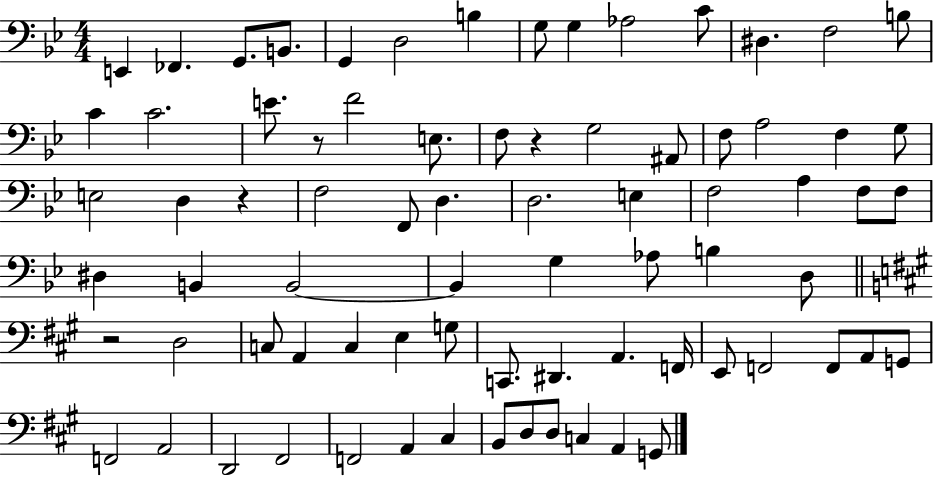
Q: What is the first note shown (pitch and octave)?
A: E2